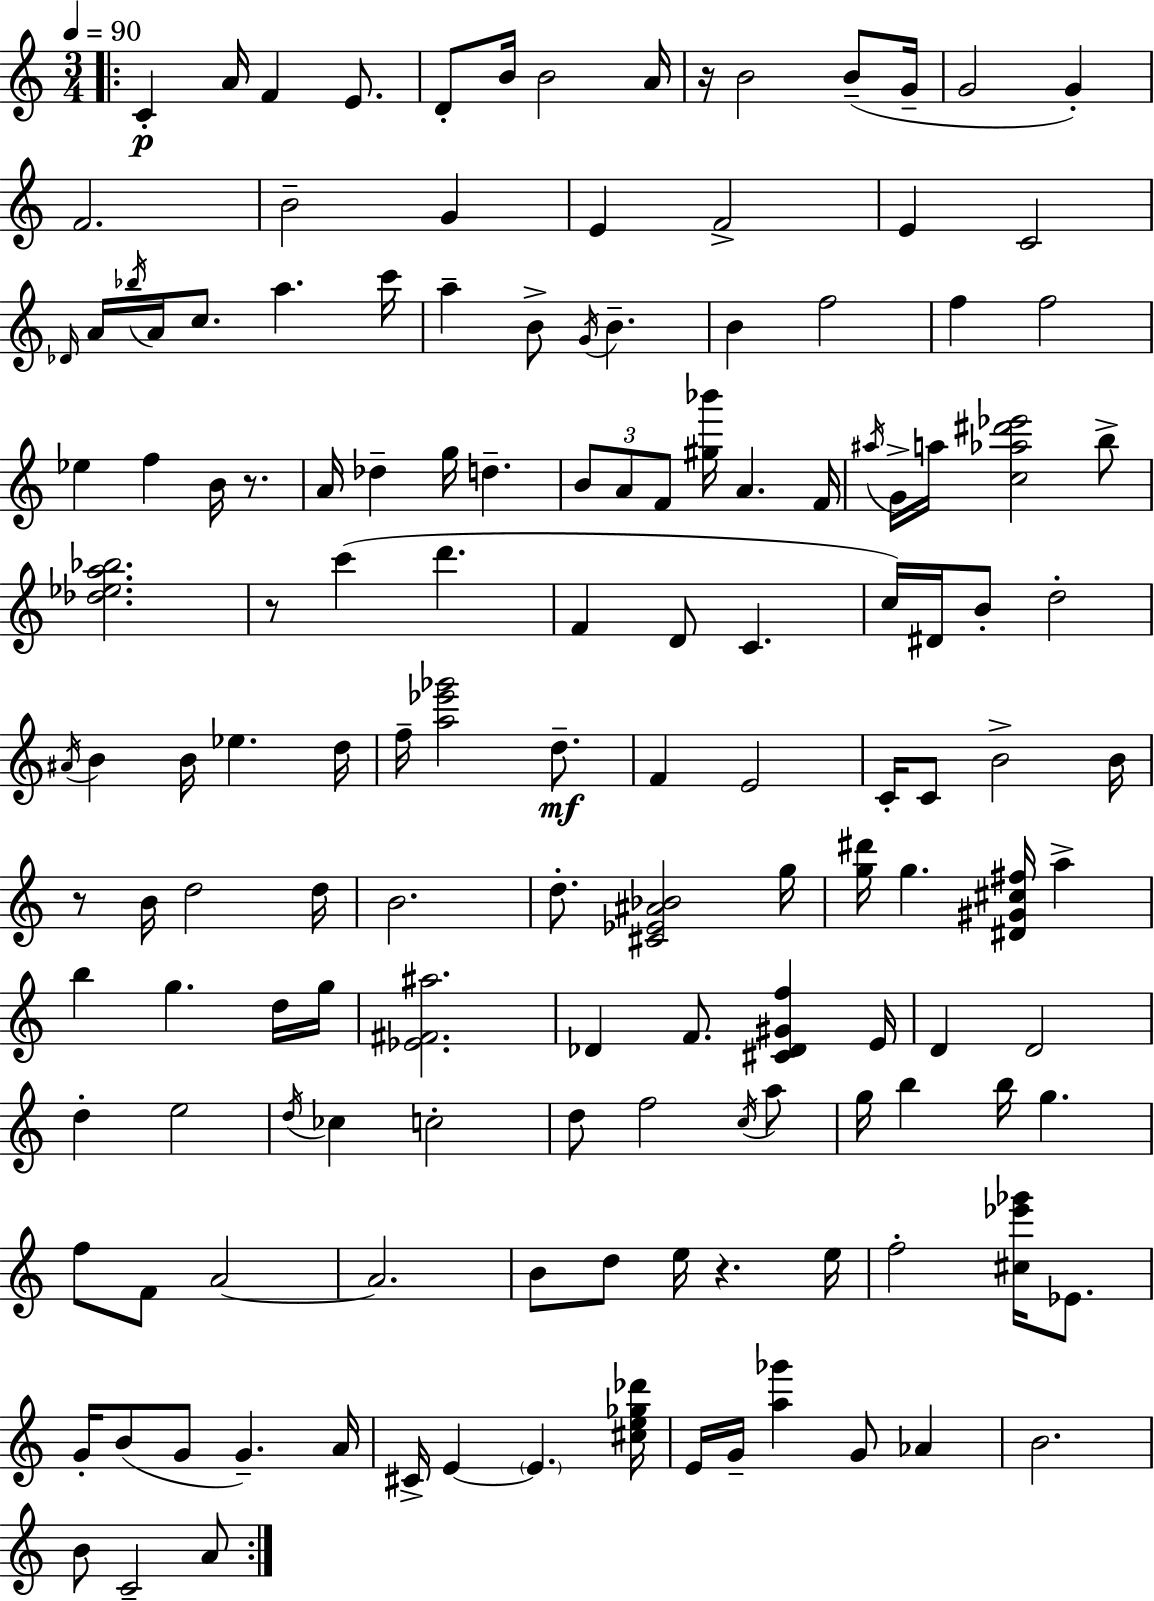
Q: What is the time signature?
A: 3/4